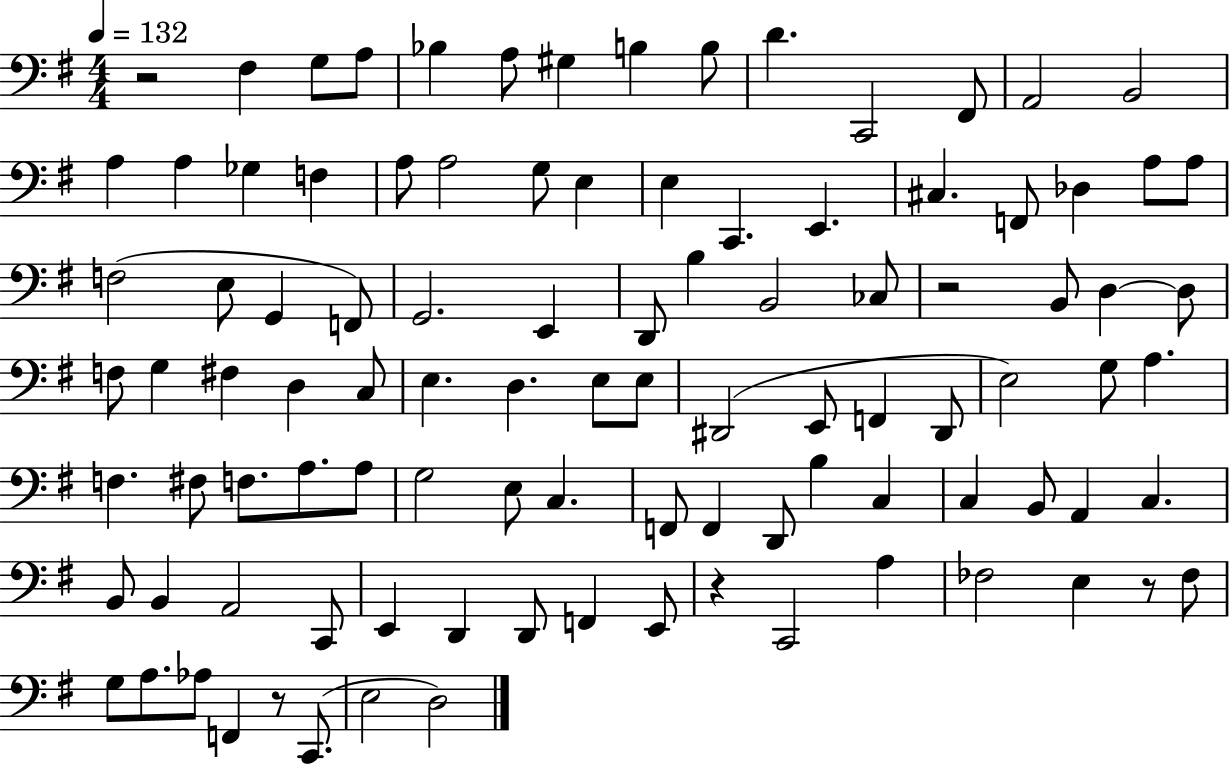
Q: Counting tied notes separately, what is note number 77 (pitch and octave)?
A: B2